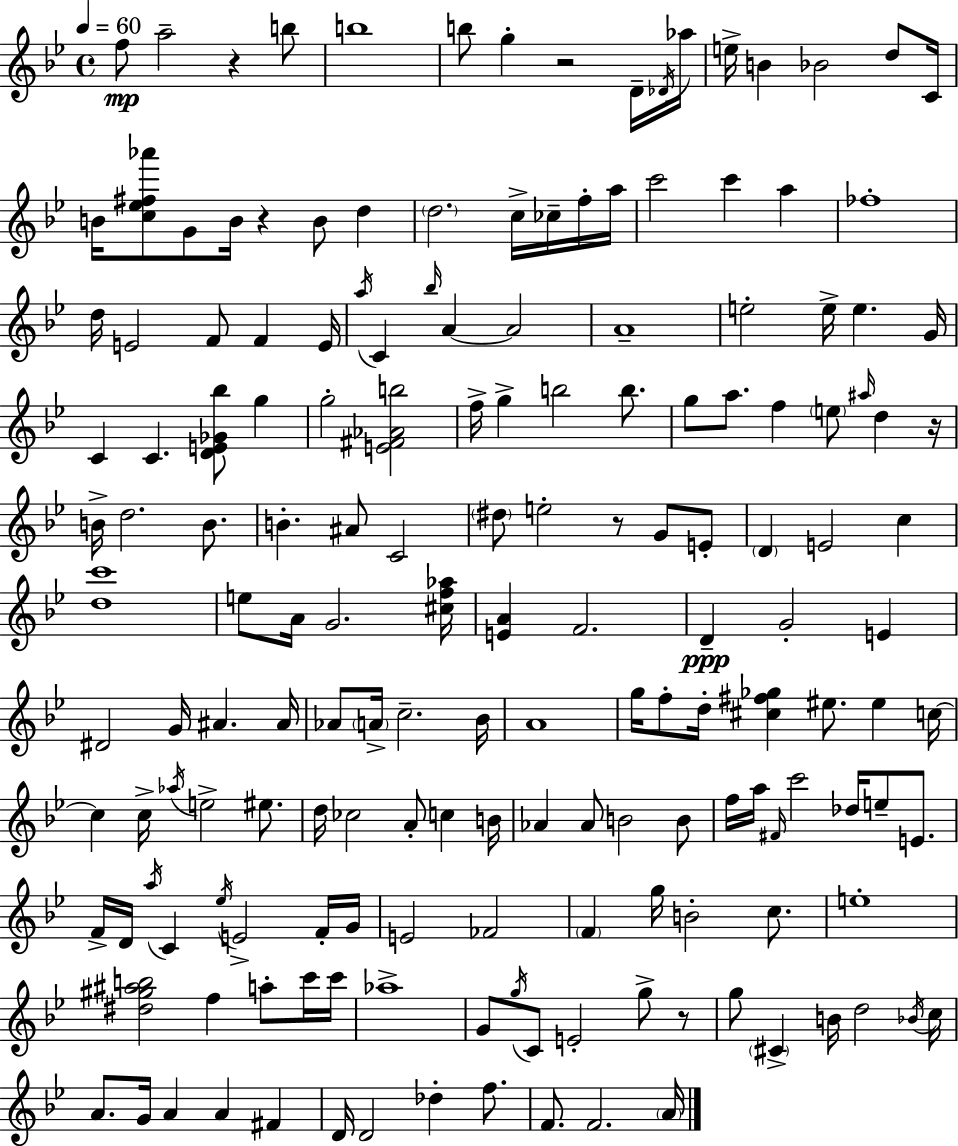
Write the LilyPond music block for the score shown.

{
  \clef treble
  \time 4/4
  \defaultTimeSignature
  \key g \minor
  \tempo 4 = 60
  f''8\mp a''2-- r4 b''8 | b''1 | b''8 g''4-. r2 d'16-- \acciaccatura { des'16 } aes''16 | e''16-> b'4 bes'2 d''8 c'16 | \break b'16 <c'' ees'' fis'' aes'''>8 g'8 b'16 r4 b'8 d''4 | \parenthesize d''2. c''16-> ces''16-- f''16-. a''16 | c'''2 c'''4 a''4 | fes''1-. | \break d''16 e'2 f'8 f'4 e'16 | \acciaccatura { a''16 } c'4 \grace { bes''16 } a'4~ a'2 | a'1-- | e''2-. e''16-> e''4. g'16 | \break c'4 c'4. <d' e' ges' bes''>8 g''4 | g''2-. <e' fis' aes' b''>2 | f''16-> g''4-> b''2 b''8. | g''8 a''8. f''4 \parenthesize e''8 \grace { ais''16 } d''4 r16 | \break b'16-> d''2. b'8. | b'4.-. ais'8 c'2 | \parenthesize dis''8 e''2-. r8 g'8 e'8-. | \parenthesize d'4 e'2 c''4 | \break <d'' c'''>1 | e''8 a'16 g'2. <cis'' f'' aes''>16 | <e' a'>4 f'2. | d'4--\ppp g'2-. e'4 | \break dis'2 g'16 ais'4. ais'16 | aes'8 \parenthesize a'16-> c''2.-- bes'16 | a'1 | g''16 f''8-. d''16-. <cis'' fis'' ges''>4 eis''8. eis''4 c''16~ | \break c''4 c''16-> \acciaccatura { aes''16 } e''2-> eis''8. | d''16 ces''2 a'8-. c''4 b'16 | aes'4 aes'8 b'2 b'8 | f''16 a''16 \grace { fis'16 } c'''2 des''16 e''8-- e'8. | \break f'16-> d'16 \acciaccatura { a''16 } c'4 \acciaccatura { ees''16 } e'2-> f'16-. g'16 | e'2 fes'2 | \parenthesize f'4 g''16 b'2-. c''8. | e''1-. | \break <dis'' gis'' ais'' b''>2 f''4 a''8-. c'''16 c'''16 | aes''1-> | g'8 \acciaccatura { g''16 } c'8 e'2-. g''8-> r8 | g''8 \parenthesize cis'4-> b'16 d''2 \acciaccatura { bes'16 } c''16 | \break a'8. g'16 a'4 a'4 fis'4 | d'16 d'2 des''4-. f''8. | f'8. f'2. \parenthesize a'16 | \bar "|."
}